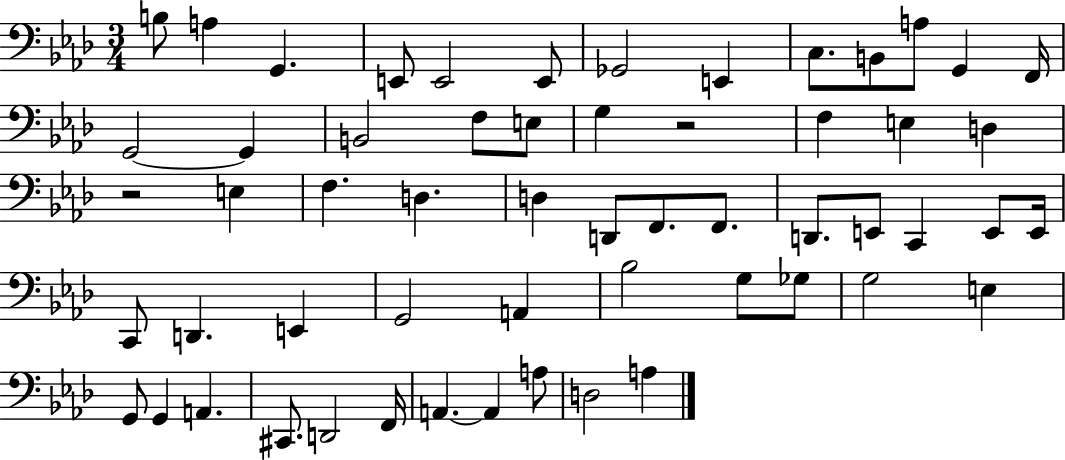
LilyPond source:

{
  \clef bass
  \numericTimeSignature
  \time 3/4
  \key aes \major
  b8 a4 g,4. | e,8 e,2 e,8 | ges,2 e,4 | c8. b,8 a8 g,4 f,16 | \break g,2~ g,4 | b,2 f8 e8 | g4 r2 | f4 e4 d4 | \break r2 e4 | f4. d4. | d4 d,8 f,8. f,8. | d,8. e,8 c,4 e,8 e,16 | \break c,8 d,4. e,4 | g,2 a,4 | bes2 g8 ges8 | g2 e4 | \break g,8 g,4 a,4. | cis,8. d,2 f,16 | a,4.~ a,4 a8 | d2 a4 | \break \bar "|."
}